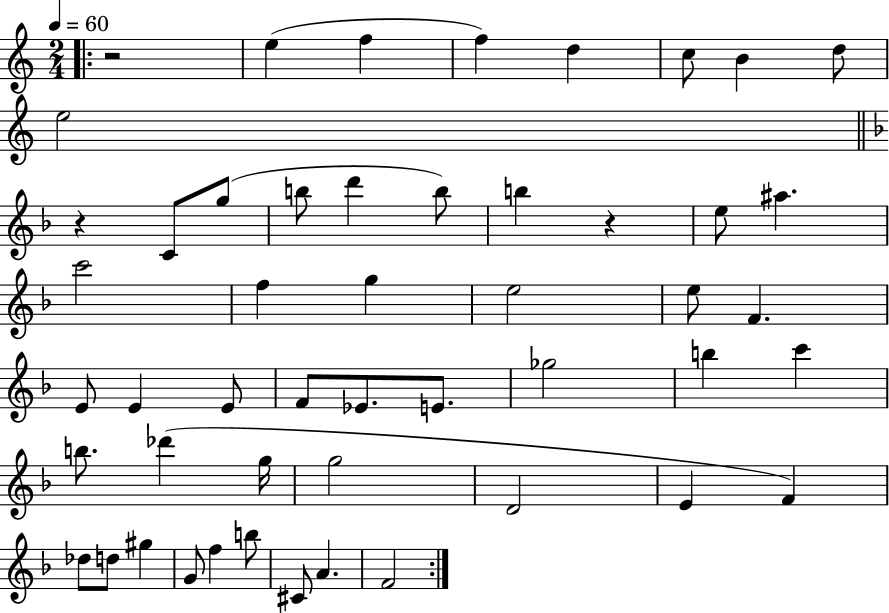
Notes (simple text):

R/h E5/q F5/q F5/q D5/q C5/e B4/q D5/e E5/h R/q C4/e G5/e B5/e D6/q B5/e B5/q R/q E5/e A#5/q. C6/h F5/q G5/q E5/h E5/e F4/q. E4/e E4/q E4/e F4/e Eb4/e. E4/e. Gb5/h B5/q C6/q B5/e. Db6/q G5/s G5/h D4/h E4/q F4/q Db5/e D5/e G#5/q G4/e F5/q B5/e C#4/e A4/q. F4/h